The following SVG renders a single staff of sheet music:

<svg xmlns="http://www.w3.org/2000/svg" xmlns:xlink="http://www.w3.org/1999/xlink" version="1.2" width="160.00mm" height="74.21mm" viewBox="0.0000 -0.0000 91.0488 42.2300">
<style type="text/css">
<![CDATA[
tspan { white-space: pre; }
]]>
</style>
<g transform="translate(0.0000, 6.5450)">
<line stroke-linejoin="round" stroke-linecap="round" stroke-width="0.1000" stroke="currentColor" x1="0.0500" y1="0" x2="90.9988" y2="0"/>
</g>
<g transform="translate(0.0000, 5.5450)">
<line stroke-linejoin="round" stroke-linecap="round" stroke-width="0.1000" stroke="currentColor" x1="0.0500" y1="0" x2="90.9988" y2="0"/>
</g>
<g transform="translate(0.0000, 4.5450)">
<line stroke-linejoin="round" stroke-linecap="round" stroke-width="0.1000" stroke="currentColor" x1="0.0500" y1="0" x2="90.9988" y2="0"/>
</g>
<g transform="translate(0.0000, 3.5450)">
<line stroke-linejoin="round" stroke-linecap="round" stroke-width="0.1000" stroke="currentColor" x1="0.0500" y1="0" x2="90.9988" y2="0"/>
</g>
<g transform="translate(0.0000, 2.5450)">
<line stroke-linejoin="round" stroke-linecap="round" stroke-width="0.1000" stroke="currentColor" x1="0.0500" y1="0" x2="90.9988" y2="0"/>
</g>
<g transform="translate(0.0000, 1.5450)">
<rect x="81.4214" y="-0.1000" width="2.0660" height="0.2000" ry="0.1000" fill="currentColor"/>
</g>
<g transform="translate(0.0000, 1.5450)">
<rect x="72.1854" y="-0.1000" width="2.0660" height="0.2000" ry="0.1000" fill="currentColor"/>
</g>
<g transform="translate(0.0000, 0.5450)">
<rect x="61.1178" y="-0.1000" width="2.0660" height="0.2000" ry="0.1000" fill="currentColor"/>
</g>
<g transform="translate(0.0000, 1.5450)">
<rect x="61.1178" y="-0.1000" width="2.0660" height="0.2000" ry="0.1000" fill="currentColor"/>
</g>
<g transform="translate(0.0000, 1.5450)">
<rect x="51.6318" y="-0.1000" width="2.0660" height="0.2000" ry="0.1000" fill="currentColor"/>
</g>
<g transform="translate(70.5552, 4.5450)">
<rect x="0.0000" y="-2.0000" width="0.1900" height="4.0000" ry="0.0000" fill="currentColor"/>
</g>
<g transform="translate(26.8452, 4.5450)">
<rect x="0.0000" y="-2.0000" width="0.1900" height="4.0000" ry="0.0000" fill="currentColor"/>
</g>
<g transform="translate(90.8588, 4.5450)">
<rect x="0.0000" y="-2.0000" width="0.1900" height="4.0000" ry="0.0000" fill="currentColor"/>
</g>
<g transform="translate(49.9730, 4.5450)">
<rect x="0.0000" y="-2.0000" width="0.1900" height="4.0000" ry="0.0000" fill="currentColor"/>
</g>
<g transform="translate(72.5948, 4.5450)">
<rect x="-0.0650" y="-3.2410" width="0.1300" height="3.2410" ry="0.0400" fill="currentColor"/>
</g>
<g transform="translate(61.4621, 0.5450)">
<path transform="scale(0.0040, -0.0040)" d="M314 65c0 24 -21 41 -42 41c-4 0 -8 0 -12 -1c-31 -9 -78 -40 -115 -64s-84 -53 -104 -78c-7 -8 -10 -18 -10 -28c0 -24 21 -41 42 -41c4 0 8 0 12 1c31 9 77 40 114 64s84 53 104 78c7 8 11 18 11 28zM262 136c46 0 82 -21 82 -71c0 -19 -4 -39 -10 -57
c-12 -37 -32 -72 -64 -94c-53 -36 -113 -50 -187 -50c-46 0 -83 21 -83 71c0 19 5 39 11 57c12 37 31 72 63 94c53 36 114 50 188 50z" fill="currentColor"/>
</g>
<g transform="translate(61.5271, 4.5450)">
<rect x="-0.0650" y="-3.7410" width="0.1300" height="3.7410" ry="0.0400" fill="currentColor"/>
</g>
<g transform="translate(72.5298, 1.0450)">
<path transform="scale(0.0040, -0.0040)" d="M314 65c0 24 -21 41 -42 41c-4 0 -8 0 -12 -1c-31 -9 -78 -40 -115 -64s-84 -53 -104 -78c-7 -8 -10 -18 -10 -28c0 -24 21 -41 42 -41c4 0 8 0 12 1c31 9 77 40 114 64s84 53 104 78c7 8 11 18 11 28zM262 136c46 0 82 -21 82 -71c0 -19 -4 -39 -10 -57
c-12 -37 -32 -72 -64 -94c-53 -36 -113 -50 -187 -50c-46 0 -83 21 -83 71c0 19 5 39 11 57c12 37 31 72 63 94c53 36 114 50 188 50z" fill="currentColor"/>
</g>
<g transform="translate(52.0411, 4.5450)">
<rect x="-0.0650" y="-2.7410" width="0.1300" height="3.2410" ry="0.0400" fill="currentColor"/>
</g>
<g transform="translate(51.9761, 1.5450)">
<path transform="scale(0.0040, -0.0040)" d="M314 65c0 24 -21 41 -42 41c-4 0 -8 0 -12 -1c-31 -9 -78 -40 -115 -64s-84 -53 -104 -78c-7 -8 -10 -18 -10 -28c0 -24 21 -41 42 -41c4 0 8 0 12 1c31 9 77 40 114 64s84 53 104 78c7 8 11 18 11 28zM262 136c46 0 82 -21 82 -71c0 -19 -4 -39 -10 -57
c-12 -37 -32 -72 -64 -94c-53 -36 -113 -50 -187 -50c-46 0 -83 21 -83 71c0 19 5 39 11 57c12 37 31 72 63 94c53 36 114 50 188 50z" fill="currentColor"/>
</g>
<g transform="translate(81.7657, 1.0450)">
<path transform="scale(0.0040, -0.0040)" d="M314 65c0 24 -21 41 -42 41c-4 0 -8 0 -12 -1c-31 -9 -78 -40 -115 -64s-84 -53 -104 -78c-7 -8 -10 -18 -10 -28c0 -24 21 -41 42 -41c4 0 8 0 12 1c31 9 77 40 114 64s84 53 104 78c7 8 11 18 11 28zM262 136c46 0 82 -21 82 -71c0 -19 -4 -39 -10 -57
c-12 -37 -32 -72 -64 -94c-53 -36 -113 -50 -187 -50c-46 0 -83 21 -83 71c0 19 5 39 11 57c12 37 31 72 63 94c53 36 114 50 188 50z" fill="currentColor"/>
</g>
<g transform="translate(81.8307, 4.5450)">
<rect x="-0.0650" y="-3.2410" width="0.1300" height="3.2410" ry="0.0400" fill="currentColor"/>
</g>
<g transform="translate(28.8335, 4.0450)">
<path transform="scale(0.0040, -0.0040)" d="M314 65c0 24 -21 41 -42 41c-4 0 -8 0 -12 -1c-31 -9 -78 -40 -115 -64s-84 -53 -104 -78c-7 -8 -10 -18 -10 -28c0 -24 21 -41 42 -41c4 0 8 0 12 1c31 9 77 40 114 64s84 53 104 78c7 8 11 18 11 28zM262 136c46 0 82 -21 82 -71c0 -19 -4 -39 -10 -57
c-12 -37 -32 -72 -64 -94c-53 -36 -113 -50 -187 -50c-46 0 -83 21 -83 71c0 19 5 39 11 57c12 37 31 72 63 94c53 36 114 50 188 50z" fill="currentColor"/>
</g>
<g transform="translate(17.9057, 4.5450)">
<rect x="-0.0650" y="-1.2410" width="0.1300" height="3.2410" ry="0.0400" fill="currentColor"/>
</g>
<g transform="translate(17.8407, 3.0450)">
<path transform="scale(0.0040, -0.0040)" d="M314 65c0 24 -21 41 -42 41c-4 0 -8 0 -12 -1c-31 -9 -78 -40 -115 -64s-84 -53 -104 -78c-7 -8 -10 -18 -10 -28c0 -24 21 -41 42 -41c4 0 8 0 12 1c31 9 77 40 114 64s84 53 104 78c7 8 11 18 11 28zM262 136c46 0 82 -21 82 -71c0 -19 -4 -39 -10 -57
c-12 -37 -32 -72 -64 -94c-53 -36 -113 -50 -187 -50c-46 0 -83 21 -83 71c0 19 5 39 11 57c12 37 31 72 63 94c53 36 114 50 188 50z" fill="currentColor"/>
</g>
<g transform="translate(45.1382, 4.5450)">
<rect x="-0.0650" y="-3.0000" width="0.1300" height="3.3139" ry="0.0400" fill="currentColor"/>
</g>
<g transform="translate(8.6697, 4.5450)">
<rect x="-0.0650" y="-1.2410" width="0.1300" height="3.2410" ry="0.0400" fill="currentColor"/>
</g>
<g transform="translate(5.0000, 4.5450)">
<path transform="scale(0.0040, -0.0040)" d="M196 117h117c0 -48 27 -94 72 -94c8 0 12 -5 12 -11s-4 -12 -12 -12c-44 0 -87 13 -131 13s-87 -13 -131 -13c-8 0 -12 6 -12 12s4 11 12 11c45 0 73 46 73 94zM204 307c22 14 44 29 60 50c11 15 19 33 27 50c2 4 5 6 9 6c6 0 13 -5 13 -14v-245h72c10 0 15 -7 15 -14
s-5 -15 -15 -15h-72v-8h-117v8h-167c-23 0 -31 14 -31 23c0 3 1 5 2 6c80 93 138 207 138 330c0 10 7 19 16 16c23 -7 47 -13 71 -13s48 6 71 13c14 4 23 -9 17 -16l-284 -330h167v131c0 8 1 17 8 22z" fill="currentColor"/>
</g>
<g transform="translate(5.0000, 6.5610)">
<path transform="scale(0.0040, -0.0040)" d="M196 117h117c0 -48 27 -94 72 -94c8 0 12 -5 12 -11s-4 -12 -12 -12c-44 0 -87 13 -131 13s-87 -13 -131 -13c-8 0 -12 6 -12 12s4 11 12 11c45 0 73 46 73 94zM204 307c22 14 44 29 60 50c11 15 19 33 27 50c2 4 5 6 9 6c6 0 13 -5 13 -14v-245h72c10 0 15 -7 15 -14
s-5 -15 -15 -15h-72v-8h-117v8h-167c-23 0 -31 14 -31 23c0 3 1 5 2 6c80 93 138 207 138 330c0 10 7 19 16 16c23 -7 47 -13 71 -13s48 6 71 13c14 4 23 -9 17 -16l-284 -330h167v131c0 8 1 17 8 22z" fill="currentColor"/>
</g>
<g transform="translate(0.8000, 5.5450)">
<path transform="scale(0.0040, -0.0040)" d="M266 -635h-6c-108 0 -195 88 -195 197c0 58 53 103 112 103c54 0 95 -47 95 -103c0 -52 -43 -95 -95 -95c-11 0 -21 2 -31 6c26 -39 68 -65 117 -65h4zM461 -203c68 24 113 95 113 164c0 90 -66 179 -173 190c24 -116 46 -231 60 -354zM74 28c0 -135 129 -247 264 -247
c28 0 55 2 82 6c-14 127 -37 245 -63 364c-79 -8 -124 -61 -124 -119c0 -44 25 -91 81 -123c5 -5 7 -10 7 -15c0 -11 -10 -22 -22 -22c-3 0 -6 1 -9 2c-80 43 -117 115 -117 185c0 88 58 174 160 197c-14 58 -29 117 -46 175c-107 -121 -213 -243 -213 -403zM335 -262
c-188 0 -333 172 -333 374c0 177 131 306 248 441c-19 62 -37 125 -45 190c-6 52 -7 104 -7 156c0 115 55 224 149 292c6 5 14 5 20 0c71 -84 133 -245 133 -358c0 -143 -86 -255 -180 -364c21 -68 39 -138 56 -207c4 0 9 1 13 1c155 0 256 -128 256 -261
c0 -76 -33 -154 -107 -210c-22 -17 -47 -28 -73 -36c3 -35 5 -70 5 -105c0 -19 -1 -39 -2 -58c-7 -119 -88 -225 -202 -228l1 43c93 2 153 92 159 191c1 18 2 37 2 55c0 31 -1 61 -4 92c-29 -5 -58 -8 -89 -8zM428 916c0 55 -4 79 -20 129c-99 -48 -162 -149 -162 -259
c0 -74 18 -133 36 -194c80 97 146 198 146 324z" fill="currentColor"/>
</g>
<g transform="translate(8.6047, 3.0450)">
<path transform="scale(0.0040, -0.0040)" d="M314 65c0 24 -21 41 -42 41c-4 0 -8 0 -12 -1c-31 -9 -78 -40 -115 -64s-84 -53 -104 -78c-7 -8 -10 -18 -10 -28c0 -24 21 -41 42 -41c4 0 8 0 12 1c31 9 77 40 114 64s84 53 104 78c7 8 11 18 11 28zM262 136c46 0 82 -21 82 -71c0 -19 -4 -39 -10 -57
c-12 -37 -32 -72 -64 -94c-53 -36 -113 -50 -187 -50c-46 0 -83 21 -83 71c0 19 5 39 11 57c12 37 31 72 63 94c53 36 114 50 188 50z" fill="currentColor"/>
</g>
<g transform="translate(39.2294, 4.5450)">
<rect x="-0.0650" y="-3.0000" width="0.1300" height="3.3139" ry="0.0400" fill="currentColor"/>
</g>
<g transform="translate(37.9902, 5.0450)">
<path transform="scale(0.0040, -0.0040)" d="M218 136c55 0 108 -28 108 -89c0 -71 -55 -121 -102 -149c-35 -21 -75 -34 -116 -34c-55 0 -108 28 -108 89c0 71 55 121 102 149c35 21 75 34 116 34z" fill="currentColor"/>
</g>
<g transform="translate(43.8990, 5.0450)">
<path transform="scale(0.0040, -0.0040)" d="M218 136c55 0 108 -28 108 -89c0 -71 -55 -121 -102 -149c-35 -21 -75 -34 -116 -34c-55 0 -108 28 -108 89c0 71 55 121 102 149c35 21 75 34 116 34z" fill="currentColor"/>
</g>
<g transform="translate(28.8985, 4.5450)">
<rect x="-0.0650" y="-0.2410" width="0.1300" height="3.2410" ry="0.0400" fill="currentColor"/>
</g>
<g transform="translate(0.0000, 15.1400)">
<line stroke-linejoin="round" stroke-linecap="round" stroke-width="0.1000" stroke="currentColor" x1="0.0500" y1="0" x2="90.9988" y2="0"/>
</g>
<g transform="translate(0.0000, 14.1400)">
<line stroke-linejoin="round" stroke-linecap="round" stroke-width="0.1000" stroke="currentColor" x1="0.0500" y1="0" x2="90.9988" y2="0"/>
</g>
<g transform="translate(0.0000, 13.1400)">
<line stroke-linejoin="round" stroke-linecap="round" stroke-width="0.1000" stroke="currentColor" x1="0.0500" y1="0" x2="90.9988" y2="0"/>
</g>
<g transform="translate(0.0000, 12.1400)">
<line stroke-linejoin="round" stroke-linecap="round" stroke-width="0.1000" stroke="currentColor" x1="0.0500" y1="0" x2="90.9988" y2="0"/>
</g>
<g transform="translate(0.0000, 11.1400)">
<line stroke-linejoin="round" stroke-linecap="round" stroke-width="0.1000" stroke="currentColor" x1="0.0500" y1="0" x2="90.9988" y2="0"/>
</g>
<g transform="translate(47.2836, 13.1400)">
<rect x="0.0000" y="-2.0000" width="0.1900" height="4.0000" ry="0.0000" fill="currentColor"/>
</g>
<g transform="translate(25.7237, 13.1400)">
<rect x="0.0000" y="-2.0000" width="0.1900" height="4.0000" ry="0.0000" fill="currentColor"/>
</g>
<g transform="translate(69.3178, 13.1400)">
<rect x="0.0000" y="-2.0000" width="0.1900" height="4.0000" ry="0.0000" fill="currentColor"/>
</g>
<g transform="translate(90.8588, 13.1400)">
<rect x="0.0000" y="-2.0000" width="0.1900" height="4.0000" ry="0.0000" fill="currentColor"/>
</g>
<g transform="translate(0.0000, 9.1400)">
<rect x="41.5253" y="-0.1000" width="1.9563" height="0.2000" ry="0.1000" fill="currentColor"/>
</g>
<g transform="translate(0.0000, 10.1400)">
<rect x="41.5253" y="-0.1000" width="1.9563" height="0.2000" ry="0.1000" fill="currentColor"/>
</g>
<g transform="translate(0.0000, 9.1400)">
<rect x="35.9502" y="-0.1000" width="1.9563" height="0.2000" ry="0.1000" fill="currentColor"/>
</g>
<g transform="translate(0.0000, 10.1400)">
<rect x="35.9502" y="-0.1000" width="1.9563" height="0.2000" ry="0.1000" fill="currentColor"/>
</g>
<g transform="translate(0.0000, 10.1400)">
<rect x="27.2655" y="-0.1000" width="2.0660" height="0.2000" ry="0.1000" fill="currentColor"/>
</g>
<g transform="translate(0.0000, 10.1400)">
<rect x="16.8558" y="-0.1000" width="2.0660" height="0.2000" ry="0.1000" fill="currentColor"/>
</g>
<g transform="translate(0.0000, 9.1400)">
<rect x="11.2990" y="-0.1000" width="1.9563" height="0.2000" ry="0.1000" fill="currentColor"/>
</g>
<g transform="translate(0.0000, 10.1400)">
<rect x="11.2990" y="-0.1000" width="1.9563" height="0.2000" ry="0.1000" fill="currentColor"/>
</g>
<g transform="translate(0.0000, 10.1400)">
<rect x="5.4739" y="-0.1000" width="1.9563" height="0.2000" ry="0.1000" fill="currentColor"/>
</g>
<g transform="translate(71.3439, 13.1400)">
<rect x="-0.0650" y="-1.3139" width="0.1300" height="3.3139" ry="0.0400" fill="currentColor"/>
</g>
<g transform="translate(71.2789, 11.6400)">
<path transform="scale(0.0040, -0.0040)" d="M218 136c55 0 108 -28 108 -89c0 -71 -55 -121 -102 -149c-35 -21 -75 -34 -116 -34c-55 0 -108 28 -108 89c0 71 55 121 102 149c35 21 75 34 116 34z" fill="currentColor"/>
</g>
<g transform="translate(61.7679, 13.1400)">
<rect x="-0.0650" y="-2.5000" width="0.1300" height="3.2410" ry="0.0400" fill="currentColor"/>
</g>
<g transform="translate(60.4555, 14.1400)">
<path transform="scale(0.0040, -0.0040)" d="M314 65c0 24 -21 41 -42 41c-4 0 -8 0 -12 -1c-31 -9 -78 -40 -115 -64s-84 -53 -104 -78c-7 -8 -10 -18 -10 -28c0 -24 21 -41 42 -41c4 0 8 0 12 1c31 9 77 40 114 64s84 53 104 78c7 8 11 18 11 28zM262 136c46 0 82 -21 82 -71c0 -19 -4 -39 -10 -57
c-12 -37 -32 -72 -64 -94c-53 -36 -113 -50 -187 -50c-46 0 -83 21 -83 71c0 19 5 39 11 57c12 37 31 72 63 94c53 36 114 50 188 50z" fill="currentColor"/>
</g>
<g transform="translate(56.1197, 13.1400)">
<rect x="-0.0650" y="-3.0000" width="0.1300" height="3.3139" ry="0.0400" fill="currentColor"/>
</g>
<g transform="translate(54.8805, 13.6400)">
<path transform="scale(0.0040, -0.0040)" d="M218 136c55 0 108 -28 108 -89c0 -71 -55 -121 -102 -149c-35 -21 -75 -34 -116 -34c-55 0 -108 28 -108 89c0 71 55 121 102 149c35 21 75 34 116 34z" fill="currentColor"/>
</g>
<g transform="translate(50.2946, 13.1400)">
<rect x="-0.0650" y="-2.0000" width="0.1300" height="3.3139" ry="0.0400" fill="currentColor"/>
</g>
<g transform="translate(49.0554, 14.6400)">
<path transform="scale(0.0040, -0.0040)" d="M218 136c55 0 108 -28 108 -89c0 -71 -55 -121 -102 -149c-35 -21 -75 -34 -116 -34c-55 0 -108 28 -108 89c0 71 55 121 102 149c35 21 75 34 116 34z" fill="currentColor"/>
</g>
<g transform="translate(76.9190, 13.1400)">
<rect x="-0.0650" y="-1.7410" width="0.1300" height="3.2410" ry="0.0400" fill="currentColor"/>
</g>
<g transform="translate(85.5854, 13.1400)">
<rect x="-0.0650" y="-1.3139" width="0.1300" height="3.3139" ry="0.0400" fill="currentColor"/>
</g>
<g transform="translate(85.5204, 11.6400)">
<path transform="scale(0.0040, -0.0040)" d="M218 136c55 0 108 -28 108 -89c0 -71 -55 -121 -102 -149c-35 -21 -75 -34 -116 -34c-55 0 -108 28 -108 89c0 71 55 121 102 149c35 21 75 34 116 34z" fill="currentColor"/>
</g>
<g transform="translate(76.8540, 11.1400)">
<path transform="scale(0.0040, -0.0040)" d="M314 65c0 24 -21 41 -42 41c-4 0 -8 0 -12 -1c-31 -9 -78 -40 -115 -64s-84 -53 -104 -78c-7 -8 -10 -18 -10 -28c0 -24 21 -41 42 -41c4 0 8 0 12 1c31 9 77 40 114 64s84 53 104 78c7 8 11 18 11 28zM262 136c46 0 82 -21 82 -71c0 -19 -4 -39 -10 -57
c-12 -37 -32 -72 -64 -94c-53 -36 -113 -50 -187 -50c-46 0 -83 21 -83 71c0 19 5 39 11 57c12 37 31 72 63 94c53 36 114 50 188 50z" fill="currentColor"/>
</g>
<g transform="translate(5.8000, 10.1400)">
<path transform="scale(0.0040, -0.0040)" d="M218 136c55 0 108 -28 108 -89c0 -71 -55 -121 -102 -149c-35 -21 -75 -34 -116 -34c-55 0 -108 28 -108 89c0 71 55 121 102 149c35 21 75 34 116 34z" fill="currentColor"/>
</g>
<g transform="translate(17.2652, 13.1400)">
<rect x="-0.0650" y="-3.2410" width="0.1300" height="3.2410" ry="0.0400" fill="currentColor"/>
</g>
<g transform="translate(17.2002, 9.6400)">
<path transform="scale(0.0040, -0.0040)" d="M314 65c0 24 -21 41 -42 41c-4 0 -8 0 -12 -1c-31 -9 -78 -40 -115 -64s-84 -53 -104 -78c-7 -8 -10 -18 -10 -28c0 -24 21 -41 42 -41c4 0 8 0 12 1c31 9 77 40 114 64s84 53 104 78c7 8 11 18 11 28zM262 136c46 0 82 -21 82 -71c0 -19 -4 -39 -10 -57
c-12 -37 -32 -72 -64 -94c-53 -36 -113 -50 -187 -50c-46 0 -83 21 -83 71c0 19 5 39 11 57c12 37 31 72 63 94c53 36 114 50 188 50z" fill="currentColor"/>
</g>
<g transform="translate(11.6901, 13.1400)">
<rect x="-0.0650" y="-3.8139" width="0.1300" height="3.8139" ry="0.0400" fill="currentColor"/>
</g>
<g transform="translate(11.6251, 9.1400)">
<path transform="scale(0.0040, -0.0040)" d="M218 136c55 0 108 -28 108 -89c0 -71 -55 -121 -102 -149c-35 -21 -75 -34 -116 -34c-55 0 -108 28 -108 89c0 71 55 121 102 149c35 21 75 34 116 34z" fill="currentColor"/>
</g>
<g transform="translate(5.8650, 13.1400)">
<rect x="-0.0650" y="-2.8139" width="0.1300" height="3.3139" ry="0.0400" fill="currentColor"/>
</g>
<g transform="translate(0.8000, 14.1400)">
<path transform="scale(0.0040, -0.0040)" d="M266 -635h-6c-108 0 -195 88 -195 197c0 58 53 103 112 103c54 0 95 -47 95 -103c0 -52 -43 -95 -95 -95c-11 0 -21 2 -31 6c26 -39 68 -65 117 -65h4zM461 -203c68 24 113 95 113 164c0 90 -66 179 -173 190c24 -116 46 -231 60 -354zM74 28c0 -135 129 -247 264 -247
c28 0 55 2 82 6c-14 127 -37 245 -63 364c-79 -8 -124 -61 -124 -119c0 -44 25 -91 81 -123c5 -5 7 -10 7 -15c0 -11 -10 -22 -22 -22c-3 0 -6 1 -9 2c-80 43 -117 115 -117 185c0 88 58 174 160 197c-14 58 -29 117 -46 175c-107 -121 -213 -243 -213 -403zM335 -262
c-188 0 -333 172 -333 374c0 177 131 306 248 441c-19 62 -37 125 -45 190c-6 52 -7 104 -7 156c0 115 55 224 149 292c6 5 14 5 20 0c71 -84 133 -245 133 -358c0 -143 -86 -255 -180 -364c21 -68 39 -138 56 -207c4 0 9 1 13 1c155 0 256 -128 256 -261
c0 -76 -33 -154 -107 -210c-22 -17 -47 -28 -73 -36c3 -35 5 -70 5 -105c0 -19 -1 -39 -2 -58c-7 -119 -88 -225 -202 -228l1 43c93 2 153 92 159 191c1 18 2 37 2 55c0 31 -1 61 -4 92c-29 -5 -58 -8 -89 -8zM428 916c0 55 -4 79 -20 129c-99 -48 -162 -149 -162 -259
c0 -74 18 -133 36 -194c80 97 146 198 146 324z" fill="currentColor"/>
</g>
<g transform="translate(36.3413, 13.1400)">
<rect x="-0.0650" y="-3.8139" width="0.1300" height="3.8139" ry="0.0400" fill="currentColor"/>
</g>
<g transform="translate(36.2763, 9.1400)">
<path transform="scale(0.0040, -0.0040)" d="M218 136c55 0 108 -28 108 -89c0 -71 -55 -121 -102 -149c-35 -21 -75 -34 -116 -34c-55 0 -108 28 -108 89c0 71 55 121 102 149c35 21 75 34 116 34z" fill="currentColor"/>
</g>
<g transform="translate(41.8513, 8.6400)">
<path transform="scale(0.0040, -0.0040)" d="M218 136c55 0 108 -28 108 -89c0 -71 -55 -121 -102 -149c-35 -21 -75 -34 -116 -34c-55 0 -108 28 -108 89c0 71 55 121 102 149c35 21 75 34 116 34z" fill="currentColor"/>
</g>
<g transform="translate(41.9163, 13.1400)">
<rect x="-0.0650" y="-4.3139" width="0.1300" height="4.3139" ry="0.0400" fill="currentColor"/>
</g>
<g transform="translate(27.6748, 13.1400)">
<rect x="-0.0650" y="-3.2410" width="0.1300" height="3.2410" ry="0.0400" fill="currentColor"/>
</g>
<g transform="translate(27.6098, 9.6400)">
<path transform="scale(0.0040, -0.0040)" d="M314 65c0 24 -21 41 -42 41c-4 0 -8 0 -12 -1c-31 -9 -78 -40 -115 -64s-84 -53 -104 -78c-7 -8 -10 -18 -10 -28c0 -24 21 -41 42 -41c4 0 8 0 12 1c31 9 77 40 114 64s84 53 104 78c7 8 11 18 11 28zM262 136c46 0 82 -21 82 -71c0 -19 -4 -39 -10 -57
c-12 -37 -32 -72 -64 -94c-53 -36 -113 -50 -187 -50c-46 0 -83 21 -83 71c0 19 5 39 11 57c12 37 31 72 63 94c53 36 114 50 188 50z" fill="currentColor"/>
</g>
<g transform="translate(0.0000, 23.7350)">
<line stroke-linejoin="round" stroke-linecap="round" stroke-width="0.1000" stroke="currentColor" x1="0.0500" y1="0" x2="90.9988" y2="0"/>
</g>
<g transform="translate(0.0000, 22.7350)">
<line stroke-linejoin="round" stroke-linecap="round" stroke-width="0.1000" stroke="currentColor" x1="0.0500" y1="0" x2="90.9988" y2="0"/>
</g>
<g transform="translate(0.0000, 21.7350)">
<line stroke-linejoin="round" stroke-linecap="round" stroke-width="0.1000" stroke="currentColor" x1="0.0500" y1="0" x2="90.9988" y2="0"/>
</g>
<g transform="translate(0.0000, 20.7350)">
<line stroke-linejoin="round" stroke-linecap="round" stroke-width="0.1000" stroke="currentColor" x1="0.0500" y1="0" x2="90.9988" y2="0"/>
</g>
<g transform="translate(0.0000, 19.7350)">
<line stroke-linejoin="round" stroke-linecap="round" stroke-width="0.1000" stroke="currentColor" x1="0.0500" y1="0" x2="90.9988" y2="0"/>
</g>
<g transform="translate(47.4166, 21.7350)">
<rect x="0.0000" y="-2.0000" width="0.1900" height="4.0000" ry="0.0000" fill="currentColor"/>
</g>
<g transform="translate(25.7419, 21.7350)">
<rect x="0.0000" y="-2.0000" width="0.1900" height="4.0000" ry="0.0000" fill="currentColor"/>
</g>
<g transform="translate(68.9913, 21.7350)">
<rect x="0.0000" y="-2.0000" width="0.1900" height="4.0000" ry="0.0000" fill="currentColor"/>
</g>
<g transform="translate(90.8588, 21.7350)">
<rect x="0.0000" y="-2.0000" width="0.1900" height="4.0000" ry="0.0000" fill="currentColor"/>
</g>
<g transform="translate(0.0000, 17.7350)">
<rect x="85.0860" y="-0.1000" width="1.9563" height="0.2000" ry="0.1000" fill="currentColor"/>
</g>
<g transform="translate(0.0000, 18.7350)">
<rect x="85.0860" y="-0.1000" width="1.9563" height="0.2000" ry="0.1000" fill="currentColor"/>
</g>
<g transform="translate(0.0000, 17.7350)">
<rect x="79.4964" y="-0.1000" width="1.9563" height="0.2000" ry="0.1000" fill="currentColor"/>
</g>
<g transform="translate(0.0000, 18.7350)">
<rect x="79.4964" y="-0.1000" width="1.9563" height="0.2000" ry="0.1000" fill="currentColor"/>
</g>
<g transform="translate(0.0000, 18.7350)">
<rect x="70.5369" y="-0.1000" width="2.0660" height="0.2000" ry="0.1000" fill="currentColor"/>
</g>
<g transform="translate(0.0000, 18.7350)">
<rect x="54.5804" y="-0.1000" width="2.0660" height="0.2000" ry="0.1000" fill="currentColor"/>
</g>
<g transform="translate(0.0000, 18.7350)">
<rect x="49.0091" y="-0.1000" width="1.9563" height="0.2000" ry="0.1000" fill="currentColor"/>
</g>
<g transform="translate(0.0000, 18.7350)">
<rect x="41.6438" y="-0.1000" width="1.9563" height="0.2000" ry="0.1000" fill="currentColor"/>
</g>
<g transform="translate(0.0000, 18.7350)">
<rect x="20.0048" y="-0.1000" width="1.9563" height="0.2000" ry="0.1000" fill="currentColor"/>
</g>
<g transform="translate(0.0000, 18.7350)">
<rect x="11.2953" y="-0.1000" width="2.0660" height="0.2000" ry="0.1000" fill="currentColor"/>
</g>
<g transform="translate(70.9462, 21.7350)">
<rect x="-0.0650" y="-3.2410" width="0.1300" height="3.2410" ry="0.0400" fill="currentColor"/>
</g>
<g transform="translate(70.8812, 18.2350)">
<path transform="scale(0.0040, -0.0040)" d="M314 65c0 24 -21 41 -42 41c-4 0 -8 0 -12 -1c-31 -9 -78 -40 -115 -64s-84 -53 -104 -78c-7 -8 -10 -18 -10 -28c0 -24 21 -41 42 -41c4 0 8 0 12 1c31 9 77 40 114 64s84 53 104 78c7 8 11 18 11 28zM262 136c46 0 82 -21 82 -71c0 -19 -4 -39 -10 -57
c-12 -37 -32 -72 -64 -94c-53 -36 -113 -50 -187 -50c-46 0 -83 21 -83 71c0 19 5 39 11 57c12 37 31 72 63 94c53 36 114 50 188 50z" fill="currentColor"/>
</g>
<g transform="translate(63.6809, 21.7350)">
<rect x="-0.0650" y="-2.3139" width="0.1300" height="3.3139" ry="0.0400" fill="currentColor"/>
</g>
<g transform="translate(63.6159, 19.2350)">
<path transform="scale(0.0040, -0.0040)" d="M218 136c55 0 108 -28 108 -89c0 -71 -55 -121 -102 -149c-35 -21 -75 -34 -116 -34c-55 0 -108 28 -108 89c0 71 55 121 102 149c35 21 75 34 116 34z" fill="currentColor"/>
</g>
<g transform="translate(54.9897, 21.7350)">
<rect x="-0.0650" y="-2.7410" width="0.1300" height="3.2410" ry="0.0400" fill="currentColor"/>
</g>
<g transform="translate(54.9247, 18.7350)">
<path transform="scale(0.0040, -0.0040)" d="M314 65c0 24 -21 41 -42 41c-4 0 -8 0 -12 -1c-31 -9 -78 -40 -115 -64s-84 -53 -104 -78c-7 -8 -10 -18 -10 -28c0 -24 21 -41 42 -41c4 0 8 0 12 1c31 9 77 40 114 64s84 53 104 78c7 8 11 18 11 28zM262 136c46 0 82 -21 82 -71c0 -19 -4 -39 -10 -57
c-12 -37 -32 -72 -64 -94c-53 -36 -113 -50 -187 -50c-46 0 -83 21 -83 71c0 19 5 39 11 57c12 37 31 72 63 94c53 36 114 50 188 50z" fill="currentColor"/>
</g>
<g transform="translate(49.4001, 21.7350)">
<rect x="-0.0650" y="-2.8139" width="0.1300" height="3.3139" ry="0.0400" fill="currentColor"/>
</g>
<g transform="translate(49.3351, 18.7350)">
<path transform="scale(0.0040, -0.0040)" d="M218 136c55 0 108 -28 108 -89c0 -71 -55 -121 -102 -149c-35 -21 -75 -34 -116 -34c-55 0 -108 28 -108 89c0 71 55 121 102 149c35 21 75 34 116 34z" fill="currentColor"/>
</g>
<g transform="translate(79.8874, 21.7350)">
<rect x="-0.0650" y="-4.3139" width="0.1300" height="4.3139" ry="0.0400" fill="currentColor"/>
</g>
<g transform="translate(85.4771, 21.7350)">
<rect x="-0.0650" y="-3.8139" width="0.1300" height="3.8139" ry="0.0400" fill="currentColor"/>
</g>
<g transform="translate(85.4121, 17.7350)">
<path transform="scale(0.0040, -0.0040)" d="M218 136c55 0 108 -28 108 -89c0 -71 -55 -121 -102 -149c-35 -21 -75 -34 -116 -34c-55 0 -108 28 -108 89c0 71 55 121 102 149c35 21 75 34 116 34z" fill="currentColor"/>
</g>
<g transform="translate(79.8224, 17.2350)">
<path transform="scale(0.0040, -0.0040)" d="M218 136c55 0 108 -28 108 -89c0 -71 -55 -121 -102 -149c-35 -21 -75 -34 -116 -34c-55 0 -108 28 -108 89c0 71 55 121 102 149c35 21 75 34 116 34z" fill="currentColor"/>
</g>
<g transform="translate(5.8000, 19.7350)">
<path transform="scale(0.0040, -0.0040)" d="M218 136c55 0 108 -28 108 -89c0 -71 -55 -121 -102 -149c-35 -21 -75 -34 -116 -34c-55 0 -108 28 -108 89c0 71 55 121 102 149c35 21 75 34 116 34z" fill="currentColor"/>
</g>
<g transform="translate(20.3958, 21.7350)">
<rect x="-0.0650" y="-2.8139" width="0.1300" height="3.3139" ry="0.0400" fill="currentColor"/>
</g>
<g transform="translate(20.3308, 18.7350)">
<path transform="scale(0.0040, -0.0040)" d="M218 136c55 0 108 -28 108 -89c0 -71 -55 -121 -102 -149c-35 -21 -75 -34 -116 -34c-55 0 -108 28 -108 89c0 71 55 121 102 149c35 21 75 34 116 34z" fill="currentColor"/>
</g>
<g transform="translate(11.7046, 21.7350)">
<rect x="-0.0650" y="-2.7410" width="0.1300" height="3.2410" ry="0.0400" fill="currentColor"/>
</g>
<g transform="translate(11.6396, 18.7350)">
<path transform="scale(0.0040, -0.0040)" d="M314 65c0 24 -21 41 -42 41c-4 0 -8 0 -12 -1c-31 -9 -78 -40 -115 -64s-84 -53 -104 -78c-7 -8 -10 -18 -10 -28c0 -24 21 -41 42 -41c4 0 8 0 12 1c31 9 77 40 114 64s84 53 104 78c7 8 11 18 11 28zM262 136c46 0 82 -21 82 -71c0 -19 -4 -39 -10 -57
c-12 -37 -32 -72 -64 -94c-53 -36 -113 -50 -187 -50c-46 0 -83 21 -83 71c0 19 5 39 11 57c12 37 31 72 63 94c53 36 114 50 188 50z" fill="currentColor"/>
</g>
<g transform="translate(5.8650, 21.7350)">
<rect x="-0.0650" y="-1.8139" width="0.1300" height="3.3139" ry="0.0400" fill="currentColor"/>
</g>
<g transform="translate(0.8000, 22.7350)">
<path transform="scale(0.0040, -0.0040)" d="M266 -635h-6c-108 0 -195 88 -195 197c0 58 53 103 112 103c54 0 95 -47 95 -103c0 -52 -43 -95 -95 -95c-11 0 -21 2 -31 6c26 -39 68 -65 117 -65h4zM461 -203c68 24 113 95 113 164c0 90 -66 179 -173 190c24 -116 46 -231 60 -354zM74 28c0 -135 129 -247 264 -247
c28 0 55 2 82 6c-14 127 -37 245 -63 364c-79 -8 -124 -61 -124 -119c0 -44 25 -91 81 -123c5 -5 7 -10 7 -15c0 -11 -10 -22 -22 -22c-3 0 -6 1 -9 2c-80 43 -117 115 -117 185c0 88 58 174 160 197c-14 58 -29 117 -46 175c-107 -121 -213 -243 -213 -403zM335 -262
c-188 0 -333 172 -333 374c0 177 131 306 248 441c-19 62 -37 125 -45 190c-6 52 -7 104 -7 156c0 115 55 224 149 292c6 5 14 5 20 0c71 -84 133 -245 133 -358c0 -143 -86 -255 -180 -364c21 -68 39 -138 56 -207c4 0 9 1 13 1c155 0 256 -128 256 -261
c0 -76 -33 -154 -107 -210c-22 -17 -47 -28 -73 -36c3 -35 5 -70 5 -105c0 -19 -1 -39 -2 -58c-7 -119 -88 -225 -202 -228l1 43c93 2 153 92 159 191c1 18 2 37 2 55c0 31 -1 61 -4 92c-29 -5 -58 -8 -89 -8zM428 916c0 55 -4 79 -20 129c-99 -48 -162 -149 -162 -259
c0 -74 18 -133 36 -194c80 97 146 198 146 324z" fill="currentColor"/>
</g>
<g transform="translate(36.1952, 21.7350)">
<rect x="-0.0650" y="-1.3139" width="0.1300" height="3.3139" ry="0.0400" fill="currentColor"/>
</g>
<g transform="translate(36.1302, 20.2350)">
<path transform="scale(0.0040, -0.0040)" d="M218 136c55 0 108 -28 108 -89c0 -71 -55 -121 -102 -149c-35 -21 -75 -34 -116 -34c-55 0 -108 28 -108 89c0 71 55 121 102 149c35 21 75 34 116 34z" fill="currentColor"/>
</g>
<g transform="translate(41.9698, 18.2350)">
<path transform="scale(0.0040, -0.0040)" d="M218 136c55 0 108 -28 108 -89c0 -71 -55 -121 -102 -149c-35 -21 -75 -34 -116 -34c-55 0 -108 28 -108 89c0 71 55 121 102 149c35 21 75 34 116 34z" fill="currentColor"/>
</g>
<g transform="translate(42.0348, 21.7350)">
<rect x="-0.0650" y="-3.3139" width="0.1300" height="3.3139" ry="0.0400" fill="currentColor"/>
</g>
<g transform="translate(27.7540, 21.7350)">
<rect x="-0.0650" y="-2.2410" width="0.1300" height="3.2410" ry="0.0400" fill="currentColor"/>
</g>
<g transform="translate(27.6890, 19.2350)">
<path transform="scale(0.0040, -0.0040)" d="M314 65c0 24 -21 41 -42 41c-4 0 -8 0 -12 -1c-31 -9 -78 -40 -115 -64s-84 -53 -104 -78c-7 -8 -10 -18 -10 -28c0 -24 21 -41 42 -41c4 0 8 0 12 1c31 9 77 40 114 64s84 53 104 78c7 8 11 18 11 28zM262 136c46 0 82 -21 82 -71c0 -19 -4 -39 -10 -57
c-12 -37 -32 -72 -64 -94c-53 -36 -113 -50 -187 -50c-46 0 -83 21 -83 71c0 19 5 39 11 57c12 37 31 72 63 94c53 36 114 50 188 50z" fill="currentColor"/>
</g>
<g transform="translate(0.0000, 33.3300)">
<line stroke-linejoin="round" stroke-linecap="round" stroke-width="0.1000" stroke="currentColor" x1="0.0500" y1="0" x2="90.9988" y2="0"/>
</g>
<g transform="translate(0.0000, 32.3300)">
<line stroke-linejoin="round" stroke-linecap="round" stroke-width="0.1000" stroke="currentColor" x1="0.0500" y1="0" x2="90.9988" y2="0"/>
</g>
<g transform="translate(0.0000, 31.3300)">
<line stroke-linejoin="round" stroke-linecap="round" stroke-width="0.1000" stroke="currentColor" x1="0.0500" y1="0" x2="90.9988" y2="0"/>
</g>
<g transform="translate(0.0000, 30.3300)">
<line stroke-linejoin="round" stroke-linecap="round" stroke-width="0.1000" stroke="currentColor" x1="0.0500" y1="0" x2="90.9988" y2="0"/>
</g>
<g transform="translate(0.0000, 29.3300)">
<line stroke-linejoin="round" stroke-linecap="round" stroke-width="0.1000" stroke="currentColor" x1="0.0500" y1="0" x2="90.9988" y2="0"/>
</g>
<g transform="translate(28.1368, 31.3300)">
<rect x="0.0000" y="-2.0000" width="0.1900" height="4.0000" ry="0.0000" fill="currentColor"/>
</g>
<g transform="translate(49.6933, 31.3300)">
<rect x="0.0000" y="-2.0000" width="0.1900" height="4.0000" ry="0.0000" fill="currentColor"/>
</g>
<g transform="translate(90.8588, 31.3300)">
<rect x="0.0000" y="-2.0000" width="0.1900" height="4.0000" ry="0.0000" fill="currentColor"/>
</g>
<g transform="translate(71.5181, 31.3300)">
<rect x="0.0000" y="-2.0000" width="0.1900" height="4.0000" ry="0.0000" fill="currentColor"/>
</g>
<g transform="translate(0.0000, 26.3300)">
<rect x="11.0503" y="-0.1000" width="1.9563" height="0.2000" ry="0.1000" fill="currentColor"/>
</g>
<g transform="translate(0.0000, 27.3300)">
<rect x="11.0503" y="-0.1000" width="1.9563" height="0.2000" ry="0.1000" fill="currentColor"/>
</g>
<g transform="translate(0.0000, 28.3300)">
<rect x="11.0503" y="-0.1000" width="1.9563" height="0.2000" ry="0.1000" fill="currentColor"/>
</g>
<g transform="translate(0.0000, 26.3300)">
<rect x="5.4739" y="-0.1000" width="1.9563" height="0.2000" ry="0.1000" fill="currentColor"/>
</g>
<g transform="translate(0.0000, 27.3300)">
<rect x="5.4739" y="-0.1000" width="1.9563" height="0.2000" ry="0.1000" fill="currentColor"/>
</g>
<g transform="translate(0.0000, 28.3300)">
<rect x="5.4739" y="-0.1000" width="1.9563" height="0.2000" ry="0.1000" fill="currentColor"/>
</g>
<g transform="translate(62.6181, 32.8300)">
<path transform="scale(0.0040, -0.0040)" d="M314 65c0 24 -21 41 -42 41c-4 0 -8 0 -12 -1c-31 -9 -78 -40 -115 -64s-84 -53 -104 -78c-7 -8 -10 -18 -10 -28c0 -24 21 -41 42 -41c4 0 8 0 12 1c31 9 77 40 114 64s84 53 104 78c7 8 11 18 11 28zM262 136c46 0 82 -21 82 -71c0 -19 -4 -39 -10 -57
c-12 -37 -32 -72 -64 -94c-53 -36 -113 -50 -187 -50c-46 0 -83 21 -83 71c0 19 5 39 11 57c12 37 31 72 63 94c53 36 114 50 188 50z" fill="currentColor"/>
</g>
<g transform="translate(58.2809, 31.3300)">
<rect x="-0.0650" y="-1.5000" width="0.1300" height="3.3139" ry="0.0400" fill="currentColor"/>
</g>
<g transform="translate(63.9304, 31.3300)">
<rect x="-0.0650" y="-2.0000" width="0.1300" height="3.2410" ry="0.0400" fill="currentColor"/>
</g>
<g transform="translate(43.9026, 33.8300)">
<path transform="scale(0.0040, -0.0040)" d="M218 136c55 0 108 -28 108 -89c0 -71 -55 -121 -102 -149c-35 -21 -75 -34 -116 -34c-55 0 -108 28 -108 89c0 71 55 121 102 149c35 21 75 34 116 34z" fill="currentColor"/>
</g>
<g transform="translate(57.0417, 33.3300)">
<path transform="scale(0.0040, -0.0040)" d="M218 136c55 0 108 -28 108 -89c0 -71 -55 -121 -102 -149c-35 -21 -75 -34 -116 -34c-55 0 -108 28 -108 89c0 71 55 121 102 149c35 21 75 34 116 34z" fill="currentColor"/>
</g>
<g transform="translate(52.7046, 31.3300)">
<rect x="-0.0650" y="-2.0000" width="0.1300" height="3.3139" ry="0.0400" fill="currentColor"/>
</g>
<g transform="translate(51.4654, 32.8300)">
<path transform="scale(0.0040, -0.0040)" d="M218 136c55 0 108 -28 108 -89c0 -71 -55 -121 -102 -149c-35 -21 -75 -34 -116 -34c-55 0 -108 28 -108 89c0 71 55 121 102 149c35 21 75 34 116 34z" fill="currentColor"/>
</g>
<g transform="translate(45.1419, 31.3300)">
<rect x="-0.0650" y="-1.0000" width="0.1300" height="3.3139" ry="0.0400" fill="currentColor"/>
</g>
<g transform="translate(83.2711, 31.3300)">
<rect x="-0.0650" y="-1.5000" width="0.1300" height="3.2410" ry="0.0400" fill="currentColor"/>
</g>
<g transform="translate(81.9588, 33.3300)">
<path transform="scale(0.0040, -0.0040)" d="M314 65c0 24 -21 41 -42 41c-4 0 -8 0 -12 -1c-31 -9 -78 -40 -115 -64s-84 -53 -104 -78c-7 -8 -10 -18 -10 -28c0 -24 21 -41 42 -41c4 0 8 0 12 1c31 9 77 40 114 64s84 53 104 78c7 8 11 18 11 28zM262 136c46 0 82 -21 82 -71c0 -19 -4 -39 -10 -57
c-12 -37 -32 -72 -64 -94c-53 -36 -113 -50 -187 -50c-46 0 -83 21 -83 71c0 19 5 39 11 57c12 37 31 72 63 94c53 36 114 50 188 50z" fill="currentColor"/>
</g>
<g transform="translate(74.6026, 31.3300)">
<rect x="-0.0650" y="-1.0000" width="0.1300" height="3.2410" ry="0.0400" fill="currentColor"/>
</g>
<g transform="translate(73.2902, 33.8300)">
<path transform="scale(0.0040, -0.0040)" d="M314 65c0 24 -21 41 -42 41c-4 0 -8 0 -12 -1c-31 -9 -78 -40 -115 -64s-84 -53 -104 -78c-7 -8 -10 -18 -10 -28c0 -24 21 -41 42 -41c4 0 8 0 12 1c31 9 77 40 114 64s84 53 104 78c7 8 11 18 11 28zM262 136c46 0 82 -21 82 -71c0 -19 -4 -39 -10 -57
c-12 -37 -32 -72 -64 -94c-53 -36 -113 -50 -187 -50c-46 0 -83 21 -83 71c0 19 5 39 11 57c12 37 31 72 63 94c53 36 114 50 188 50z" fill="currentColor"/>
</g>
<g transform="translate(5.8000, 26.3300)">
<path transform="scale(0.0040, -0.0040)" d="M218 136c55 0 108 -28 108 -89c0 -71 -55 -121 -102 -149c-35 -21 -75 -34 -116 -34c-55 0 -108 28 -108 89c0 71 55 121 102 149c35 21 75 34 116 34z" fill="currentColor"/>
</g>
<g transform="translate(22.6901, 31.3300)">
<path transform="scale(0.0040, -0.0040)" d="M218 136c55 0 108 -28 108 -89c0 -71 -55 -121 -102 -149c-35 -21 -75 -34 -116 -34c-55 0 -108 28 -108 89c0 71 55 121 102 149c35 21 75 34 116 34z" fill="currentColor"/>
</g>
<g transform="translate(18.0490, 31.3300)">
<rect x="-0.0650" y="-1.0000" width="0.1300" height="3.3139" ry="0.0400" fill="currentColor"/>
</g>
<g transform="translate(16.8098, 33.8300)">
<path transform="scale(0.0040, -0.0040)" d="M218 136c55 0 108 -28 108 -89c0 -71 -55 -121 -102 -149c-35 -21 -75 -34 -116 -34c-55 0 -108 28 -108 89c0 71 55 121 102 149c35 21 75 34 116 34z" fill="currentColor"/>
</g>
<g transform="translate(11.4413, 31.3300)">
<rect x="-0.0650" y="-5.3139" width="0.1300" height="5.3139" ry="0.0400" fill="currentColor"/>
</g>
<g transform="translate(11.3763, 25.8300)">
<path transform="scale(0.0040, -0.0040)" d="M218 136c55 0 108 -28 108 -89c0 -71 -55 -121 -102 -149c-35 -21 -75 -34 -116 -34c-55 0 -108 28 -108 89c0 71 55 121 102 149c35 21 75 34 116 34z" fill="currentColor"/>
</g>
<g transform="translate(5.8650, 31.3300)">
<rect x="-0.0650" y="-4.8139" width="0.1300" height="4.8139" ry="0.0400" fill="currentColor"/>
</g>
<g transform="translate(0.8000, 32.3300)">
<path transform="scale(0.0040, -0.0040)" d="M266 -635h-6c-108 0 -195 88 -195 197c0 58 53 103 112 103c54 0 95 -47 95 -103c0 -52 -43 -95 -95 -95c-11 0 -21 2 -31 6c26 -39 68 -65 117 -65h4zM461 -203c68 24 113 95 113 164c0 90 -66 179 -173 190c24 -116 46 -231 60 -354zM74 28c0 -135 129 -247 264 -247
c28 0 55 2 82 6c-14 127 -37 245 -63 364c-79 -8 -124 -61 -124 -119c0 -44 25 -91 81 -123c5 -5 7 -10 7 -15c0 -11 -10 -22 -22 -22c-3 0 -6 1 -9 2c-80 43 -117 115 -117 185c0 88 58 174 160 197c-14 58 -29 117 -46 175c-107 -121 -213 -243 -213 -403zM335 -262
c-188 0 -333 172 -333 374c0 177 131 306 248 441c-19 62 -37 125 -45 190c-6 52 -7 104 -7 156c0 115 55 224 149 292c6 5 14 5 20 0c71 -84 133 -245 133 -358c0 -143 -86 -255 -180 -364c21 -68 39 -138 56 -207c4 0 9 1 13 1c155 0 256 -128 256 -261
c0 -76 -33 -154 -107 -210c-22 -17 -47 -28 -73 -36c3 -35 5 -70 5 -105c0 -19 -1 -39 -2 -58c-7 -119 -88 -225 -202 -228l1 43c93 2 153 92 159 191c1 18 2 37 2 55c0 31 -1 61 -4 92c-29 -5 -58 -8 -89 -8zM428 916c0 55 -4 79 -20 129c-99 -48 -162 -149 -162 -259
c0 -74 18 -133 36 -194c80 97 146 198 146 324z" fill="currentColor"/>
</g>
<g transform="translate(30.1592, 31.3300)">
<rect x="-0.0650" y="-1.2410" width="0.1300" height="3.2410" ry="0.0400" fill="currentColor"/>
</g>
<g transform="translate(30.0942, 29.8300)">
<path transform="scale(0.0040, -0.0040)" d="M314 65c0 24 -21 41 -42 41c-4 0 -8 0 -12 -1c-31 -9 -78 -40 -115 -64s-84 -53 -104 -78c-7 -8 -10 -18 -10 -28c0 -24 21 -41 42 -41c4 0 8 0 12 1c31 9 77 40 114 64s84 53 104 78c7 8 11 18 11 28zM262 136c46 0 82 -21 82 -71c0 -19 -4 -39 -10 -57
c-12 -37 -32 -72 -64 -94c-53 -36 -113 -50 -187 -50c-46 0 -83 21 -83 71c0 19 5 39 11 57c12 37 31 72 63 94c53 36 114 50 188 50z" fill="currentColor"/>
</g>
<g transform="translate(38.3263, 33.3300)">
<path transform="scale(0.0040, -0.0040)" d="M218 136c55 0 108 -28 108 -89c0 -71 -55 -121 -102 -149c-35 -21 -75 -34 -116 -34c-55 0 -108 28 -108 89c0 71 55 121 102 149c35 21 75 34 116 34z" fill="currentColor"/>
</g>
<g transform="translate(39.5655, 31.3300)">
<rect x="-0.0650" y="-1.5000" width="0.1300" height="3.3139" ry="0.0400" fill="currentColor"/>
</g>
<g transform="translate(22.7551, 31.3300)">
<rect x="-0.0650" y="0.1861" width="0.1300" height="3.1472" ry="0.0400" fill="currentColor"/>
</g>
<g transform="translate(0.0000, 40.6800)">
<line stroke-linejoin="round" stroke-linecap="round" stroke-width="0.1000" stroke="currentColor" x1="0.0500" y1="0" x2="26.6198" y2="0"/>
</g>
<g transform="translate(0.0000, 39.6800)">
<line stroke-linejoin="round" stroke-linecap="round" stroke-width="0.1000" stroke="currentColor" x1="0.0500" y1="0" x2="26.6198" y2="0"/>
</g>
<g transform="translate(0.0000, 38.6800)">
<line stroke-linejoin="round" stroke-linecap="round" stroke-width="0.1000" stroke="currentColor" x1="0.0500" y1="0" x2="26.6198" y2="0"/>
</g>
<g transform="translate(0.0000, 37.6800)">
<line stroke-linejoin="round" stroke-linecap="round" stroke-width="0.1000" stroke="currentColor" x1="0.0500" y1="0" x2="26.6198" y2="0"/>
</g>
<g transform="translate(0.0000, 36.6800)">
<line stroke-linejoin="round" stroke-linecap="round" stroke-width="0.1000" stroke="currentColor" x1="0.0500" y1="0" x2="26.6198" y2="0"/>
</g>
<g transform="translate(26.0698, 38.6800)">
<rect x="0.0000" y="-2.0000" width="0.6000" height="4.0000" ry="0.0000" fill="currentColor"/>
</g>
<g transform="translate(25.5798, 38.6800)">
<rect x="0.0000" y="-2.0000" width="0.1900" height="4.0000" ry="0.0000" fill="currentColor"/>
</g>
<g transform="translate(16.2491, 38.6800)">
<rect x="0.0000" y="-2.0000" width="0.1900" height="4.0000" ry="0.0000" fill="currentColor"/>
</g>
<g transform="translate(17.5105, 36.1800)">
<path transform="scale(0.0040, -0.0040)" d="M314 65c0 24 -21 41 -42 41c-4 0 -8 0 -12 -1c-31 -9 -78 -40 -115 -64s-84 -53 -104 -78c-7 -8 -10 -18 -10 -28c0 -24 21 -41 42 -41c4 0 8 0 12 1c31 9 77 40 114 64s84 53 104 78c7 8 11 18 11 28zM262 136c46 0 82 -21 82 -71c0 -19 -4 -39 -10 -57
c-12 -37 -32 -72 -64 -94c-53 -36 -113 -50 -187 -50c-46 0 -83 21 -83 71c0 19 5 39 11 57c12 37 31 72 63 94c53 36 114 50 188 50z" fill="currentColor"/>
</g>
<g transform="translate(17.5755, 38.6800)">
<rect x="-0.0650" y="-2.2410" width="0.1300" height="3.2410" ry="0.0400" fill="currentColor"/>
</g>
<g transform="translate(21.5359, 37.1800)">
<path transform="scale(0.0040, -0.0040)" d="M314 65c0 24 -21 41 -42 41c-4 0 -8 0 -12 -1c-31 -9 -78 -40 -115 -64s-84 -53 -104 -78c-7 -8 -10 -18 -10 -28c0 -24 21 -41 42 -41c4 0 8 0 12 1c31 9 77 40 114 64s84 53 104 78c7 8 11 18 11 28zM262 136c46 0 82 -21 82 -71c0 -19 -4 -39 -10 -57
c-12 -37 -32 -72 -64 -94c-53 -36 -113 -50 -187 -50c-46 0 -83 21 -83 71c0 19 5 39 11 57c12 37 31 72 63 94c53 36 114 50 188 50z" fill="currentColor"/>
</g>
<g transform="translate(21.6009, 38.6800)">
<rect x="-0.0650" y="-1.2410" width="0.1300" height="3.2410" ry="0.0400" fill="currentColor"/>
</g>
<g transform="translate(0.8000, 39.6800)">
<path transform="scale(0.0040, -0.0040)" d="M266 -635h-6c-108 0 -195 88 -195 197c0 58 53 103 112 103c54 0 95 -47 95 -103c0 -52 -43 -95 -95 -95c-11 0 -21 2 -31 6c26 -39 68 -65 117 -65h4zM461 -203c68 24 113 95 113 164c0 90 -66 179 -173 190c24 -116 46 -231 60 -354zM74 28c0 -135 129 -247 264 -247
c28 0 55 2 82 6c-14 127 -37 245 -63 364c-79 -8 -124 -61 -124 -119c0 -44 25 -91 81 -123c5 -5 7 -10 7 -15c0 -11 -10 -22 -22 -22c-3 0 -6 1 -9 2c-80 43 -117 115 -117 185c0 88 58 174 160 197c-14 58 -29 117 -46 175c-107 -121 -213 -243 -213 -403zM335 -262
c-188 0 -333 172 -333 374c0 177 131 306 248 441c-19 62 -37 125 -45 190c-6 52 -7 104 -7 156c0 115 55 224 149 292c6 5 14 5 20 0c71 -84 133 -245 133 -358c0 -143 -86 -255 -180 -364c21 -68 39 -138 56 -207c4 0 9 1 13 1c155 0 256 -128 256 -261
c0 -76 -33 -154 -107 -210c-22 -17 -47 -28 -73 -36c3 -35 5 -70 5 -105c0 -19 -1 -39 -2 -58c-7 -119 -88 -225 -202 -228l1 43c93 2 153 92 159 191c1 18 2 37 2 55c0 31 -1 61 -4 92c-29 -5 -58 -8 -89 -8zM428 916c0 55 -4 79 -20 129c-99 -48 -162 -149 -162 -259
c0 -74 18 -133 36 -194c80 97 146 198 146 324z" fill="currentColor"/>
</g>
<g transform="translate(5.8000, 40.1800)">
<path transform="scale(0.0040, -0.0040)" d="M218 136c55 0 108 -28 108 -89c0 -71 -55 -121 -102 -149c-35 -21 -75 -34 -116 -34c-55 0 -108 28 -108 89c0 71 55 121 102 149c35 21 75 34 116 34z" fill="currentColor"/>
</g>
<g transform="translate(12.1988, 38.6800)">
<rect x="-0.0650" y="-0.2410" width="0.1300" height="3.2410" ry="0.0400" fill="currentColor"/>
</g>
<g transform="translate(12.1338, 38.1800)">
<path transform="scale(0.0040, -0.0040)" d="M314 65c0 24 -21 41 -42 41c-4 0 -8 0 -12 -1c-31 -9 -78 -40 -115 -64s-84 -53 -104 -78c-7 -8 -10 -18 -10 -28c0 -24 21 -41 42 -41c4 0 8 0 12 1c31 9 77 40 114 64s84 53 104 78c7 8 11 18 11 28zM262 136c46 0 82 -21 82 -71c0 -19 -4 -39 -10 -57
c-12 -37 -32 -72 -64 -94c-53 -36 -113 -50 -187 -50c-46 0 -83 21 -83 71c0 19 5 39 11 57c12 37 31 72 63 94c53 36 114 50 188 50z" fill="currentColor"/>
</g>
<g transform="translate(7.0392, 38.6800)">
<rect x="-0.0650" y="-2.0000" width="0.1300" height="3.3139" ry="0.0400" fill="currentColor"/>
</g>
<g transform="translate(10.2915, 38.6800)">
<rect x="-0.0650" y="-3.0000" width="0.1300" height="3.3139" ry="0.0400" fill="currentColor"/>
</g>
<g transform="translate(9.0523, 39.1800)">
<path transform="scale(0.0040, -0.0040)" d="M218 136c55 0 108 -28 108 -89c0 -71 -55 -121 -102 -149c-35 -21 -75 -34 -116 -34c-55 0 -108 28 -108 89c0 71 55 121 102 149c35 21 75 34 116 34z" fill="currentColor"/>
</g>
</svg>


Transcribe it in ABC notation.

X:1
T:
M:4/4
L:1/8
K:C
e4 e4 | c4 A2 A2 | a4 c'4 | b4 b4 |
a2 c'2 b4 | b4 c'2 d'2 | F2 A2 G4 | e2 f4 e2 |
f2 a4 a2 | g4 e2 b2 | a2 a4 g2 | b4 d'2 c'2 |
e'2 f'2 D2 B2 | e4 E2 D2 | F2 E2 F4 | D4 E4 |
F2 A2 c4 | g4 e4 |]